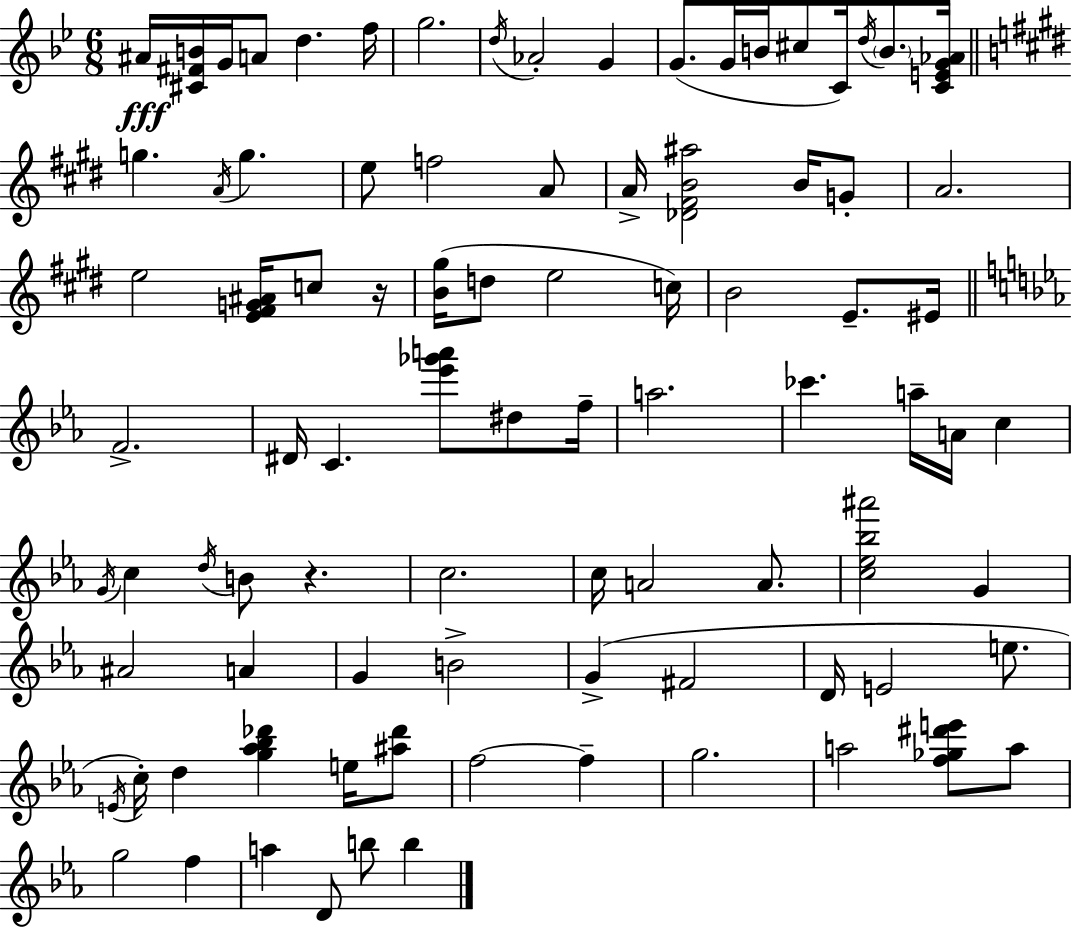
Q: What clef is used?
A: treble